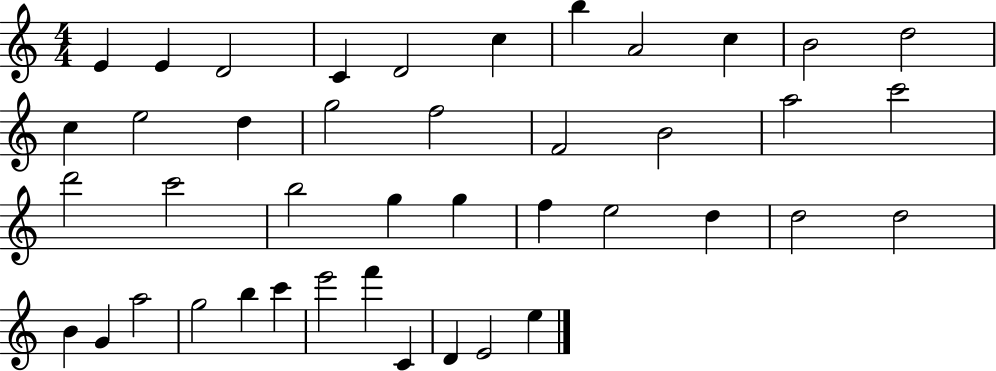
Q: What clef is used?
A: treble